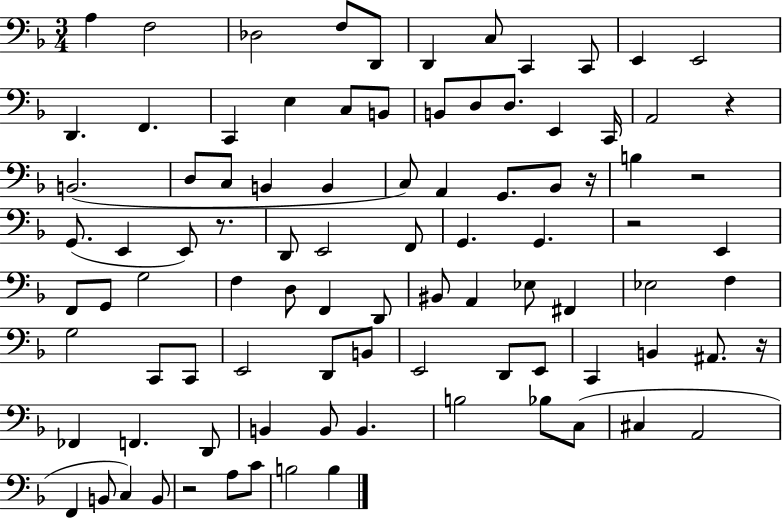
{
  \clef bass
  \numericTimeSignature
  \time 3/4
  \key f \major
  a4 f2 | des2 f8 d,8 | d,4 c8 c,4 c,8 | e,4 e,2 | \break d,4. f,4. | c,4 e4 c8 b,8 | b,8 d8 d8. e,4 c,16 | a,2 r4 | \break b,2.( | d8 c8 b,4 b,4 | c8) a,4 g,8. bes,8 r16 | b4 r2 | \break g,8.( e,4 e,8) r8. | d,8 e,2 f,8 | g,4. g,4. | r2 e,4 | \break f,8 g,8 g2 | f4 d8 f,4 d,8 | bis,8 a,4 ees8 fis,4 | ees2 f4 | \break g2 c,8 c,8 | e,2 d,8 b,8 | e,2 d,8 e,8 | c,4 b,4 ais,8. r16 | \break fes,4 f,4. d,8 | b,4 b,8 b,4. | b2 bes8 c8( | cis4 a,2 | \break f,4 b,8 c4) b,8 | r2 a8 c'8 | b2 b4 | \bar "|."
}